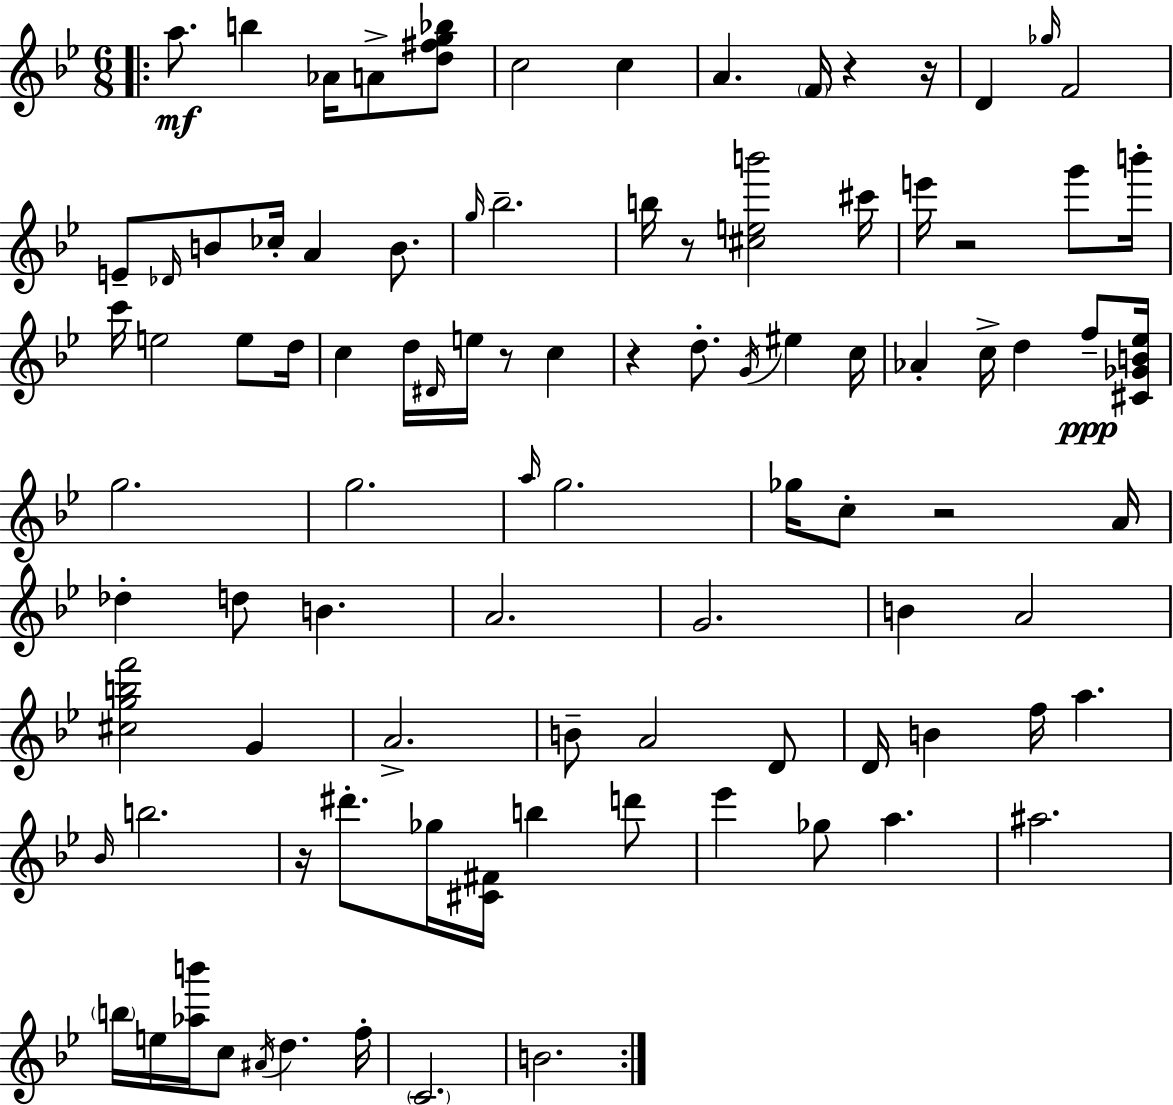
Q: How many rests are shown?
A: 8